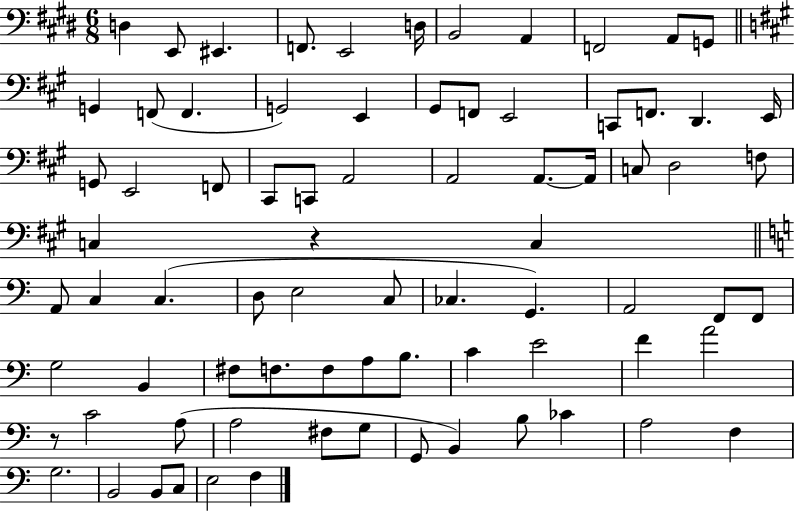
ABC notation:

X:1
T:
M:6/8
L:1/8
K:E clef=bass
=D,2 E,, ^E,,3 | =F,,3/2 E,,4 =D,/2 | B,,4 A,,2 | =F,,4 A,, =G,, ||
K:A clef=bass
=G,,2 (=F,, =F,,3 | =G,,4) E,,2 | G,, =F,, E,,4 | =C,, =F,,3/2 D,,3 E,,/2 |
=G,, E,,4 =F,, | C,, =C,, A,,4 | A,,4 A,,3/2- A,,/2 | =C, D,4 =F, |
=C,2 z2 =C,2 ||
K:C clef=bass
A,, C,2 (C,3 | D, E,4 C, | _C,3 G,,3) | A,,4 F,, F,, |
G,4 B,,2 | ^F, =F,3/2 =F, A, B,3/2 | C2 E4 | F2 A4 |
z C4 (A, | A,4 ^F, G, | G,, B,,2) B, _C2 | A,4 F,2 |
G,6 | B,,4 B,, C, | E,4 F,2 |]